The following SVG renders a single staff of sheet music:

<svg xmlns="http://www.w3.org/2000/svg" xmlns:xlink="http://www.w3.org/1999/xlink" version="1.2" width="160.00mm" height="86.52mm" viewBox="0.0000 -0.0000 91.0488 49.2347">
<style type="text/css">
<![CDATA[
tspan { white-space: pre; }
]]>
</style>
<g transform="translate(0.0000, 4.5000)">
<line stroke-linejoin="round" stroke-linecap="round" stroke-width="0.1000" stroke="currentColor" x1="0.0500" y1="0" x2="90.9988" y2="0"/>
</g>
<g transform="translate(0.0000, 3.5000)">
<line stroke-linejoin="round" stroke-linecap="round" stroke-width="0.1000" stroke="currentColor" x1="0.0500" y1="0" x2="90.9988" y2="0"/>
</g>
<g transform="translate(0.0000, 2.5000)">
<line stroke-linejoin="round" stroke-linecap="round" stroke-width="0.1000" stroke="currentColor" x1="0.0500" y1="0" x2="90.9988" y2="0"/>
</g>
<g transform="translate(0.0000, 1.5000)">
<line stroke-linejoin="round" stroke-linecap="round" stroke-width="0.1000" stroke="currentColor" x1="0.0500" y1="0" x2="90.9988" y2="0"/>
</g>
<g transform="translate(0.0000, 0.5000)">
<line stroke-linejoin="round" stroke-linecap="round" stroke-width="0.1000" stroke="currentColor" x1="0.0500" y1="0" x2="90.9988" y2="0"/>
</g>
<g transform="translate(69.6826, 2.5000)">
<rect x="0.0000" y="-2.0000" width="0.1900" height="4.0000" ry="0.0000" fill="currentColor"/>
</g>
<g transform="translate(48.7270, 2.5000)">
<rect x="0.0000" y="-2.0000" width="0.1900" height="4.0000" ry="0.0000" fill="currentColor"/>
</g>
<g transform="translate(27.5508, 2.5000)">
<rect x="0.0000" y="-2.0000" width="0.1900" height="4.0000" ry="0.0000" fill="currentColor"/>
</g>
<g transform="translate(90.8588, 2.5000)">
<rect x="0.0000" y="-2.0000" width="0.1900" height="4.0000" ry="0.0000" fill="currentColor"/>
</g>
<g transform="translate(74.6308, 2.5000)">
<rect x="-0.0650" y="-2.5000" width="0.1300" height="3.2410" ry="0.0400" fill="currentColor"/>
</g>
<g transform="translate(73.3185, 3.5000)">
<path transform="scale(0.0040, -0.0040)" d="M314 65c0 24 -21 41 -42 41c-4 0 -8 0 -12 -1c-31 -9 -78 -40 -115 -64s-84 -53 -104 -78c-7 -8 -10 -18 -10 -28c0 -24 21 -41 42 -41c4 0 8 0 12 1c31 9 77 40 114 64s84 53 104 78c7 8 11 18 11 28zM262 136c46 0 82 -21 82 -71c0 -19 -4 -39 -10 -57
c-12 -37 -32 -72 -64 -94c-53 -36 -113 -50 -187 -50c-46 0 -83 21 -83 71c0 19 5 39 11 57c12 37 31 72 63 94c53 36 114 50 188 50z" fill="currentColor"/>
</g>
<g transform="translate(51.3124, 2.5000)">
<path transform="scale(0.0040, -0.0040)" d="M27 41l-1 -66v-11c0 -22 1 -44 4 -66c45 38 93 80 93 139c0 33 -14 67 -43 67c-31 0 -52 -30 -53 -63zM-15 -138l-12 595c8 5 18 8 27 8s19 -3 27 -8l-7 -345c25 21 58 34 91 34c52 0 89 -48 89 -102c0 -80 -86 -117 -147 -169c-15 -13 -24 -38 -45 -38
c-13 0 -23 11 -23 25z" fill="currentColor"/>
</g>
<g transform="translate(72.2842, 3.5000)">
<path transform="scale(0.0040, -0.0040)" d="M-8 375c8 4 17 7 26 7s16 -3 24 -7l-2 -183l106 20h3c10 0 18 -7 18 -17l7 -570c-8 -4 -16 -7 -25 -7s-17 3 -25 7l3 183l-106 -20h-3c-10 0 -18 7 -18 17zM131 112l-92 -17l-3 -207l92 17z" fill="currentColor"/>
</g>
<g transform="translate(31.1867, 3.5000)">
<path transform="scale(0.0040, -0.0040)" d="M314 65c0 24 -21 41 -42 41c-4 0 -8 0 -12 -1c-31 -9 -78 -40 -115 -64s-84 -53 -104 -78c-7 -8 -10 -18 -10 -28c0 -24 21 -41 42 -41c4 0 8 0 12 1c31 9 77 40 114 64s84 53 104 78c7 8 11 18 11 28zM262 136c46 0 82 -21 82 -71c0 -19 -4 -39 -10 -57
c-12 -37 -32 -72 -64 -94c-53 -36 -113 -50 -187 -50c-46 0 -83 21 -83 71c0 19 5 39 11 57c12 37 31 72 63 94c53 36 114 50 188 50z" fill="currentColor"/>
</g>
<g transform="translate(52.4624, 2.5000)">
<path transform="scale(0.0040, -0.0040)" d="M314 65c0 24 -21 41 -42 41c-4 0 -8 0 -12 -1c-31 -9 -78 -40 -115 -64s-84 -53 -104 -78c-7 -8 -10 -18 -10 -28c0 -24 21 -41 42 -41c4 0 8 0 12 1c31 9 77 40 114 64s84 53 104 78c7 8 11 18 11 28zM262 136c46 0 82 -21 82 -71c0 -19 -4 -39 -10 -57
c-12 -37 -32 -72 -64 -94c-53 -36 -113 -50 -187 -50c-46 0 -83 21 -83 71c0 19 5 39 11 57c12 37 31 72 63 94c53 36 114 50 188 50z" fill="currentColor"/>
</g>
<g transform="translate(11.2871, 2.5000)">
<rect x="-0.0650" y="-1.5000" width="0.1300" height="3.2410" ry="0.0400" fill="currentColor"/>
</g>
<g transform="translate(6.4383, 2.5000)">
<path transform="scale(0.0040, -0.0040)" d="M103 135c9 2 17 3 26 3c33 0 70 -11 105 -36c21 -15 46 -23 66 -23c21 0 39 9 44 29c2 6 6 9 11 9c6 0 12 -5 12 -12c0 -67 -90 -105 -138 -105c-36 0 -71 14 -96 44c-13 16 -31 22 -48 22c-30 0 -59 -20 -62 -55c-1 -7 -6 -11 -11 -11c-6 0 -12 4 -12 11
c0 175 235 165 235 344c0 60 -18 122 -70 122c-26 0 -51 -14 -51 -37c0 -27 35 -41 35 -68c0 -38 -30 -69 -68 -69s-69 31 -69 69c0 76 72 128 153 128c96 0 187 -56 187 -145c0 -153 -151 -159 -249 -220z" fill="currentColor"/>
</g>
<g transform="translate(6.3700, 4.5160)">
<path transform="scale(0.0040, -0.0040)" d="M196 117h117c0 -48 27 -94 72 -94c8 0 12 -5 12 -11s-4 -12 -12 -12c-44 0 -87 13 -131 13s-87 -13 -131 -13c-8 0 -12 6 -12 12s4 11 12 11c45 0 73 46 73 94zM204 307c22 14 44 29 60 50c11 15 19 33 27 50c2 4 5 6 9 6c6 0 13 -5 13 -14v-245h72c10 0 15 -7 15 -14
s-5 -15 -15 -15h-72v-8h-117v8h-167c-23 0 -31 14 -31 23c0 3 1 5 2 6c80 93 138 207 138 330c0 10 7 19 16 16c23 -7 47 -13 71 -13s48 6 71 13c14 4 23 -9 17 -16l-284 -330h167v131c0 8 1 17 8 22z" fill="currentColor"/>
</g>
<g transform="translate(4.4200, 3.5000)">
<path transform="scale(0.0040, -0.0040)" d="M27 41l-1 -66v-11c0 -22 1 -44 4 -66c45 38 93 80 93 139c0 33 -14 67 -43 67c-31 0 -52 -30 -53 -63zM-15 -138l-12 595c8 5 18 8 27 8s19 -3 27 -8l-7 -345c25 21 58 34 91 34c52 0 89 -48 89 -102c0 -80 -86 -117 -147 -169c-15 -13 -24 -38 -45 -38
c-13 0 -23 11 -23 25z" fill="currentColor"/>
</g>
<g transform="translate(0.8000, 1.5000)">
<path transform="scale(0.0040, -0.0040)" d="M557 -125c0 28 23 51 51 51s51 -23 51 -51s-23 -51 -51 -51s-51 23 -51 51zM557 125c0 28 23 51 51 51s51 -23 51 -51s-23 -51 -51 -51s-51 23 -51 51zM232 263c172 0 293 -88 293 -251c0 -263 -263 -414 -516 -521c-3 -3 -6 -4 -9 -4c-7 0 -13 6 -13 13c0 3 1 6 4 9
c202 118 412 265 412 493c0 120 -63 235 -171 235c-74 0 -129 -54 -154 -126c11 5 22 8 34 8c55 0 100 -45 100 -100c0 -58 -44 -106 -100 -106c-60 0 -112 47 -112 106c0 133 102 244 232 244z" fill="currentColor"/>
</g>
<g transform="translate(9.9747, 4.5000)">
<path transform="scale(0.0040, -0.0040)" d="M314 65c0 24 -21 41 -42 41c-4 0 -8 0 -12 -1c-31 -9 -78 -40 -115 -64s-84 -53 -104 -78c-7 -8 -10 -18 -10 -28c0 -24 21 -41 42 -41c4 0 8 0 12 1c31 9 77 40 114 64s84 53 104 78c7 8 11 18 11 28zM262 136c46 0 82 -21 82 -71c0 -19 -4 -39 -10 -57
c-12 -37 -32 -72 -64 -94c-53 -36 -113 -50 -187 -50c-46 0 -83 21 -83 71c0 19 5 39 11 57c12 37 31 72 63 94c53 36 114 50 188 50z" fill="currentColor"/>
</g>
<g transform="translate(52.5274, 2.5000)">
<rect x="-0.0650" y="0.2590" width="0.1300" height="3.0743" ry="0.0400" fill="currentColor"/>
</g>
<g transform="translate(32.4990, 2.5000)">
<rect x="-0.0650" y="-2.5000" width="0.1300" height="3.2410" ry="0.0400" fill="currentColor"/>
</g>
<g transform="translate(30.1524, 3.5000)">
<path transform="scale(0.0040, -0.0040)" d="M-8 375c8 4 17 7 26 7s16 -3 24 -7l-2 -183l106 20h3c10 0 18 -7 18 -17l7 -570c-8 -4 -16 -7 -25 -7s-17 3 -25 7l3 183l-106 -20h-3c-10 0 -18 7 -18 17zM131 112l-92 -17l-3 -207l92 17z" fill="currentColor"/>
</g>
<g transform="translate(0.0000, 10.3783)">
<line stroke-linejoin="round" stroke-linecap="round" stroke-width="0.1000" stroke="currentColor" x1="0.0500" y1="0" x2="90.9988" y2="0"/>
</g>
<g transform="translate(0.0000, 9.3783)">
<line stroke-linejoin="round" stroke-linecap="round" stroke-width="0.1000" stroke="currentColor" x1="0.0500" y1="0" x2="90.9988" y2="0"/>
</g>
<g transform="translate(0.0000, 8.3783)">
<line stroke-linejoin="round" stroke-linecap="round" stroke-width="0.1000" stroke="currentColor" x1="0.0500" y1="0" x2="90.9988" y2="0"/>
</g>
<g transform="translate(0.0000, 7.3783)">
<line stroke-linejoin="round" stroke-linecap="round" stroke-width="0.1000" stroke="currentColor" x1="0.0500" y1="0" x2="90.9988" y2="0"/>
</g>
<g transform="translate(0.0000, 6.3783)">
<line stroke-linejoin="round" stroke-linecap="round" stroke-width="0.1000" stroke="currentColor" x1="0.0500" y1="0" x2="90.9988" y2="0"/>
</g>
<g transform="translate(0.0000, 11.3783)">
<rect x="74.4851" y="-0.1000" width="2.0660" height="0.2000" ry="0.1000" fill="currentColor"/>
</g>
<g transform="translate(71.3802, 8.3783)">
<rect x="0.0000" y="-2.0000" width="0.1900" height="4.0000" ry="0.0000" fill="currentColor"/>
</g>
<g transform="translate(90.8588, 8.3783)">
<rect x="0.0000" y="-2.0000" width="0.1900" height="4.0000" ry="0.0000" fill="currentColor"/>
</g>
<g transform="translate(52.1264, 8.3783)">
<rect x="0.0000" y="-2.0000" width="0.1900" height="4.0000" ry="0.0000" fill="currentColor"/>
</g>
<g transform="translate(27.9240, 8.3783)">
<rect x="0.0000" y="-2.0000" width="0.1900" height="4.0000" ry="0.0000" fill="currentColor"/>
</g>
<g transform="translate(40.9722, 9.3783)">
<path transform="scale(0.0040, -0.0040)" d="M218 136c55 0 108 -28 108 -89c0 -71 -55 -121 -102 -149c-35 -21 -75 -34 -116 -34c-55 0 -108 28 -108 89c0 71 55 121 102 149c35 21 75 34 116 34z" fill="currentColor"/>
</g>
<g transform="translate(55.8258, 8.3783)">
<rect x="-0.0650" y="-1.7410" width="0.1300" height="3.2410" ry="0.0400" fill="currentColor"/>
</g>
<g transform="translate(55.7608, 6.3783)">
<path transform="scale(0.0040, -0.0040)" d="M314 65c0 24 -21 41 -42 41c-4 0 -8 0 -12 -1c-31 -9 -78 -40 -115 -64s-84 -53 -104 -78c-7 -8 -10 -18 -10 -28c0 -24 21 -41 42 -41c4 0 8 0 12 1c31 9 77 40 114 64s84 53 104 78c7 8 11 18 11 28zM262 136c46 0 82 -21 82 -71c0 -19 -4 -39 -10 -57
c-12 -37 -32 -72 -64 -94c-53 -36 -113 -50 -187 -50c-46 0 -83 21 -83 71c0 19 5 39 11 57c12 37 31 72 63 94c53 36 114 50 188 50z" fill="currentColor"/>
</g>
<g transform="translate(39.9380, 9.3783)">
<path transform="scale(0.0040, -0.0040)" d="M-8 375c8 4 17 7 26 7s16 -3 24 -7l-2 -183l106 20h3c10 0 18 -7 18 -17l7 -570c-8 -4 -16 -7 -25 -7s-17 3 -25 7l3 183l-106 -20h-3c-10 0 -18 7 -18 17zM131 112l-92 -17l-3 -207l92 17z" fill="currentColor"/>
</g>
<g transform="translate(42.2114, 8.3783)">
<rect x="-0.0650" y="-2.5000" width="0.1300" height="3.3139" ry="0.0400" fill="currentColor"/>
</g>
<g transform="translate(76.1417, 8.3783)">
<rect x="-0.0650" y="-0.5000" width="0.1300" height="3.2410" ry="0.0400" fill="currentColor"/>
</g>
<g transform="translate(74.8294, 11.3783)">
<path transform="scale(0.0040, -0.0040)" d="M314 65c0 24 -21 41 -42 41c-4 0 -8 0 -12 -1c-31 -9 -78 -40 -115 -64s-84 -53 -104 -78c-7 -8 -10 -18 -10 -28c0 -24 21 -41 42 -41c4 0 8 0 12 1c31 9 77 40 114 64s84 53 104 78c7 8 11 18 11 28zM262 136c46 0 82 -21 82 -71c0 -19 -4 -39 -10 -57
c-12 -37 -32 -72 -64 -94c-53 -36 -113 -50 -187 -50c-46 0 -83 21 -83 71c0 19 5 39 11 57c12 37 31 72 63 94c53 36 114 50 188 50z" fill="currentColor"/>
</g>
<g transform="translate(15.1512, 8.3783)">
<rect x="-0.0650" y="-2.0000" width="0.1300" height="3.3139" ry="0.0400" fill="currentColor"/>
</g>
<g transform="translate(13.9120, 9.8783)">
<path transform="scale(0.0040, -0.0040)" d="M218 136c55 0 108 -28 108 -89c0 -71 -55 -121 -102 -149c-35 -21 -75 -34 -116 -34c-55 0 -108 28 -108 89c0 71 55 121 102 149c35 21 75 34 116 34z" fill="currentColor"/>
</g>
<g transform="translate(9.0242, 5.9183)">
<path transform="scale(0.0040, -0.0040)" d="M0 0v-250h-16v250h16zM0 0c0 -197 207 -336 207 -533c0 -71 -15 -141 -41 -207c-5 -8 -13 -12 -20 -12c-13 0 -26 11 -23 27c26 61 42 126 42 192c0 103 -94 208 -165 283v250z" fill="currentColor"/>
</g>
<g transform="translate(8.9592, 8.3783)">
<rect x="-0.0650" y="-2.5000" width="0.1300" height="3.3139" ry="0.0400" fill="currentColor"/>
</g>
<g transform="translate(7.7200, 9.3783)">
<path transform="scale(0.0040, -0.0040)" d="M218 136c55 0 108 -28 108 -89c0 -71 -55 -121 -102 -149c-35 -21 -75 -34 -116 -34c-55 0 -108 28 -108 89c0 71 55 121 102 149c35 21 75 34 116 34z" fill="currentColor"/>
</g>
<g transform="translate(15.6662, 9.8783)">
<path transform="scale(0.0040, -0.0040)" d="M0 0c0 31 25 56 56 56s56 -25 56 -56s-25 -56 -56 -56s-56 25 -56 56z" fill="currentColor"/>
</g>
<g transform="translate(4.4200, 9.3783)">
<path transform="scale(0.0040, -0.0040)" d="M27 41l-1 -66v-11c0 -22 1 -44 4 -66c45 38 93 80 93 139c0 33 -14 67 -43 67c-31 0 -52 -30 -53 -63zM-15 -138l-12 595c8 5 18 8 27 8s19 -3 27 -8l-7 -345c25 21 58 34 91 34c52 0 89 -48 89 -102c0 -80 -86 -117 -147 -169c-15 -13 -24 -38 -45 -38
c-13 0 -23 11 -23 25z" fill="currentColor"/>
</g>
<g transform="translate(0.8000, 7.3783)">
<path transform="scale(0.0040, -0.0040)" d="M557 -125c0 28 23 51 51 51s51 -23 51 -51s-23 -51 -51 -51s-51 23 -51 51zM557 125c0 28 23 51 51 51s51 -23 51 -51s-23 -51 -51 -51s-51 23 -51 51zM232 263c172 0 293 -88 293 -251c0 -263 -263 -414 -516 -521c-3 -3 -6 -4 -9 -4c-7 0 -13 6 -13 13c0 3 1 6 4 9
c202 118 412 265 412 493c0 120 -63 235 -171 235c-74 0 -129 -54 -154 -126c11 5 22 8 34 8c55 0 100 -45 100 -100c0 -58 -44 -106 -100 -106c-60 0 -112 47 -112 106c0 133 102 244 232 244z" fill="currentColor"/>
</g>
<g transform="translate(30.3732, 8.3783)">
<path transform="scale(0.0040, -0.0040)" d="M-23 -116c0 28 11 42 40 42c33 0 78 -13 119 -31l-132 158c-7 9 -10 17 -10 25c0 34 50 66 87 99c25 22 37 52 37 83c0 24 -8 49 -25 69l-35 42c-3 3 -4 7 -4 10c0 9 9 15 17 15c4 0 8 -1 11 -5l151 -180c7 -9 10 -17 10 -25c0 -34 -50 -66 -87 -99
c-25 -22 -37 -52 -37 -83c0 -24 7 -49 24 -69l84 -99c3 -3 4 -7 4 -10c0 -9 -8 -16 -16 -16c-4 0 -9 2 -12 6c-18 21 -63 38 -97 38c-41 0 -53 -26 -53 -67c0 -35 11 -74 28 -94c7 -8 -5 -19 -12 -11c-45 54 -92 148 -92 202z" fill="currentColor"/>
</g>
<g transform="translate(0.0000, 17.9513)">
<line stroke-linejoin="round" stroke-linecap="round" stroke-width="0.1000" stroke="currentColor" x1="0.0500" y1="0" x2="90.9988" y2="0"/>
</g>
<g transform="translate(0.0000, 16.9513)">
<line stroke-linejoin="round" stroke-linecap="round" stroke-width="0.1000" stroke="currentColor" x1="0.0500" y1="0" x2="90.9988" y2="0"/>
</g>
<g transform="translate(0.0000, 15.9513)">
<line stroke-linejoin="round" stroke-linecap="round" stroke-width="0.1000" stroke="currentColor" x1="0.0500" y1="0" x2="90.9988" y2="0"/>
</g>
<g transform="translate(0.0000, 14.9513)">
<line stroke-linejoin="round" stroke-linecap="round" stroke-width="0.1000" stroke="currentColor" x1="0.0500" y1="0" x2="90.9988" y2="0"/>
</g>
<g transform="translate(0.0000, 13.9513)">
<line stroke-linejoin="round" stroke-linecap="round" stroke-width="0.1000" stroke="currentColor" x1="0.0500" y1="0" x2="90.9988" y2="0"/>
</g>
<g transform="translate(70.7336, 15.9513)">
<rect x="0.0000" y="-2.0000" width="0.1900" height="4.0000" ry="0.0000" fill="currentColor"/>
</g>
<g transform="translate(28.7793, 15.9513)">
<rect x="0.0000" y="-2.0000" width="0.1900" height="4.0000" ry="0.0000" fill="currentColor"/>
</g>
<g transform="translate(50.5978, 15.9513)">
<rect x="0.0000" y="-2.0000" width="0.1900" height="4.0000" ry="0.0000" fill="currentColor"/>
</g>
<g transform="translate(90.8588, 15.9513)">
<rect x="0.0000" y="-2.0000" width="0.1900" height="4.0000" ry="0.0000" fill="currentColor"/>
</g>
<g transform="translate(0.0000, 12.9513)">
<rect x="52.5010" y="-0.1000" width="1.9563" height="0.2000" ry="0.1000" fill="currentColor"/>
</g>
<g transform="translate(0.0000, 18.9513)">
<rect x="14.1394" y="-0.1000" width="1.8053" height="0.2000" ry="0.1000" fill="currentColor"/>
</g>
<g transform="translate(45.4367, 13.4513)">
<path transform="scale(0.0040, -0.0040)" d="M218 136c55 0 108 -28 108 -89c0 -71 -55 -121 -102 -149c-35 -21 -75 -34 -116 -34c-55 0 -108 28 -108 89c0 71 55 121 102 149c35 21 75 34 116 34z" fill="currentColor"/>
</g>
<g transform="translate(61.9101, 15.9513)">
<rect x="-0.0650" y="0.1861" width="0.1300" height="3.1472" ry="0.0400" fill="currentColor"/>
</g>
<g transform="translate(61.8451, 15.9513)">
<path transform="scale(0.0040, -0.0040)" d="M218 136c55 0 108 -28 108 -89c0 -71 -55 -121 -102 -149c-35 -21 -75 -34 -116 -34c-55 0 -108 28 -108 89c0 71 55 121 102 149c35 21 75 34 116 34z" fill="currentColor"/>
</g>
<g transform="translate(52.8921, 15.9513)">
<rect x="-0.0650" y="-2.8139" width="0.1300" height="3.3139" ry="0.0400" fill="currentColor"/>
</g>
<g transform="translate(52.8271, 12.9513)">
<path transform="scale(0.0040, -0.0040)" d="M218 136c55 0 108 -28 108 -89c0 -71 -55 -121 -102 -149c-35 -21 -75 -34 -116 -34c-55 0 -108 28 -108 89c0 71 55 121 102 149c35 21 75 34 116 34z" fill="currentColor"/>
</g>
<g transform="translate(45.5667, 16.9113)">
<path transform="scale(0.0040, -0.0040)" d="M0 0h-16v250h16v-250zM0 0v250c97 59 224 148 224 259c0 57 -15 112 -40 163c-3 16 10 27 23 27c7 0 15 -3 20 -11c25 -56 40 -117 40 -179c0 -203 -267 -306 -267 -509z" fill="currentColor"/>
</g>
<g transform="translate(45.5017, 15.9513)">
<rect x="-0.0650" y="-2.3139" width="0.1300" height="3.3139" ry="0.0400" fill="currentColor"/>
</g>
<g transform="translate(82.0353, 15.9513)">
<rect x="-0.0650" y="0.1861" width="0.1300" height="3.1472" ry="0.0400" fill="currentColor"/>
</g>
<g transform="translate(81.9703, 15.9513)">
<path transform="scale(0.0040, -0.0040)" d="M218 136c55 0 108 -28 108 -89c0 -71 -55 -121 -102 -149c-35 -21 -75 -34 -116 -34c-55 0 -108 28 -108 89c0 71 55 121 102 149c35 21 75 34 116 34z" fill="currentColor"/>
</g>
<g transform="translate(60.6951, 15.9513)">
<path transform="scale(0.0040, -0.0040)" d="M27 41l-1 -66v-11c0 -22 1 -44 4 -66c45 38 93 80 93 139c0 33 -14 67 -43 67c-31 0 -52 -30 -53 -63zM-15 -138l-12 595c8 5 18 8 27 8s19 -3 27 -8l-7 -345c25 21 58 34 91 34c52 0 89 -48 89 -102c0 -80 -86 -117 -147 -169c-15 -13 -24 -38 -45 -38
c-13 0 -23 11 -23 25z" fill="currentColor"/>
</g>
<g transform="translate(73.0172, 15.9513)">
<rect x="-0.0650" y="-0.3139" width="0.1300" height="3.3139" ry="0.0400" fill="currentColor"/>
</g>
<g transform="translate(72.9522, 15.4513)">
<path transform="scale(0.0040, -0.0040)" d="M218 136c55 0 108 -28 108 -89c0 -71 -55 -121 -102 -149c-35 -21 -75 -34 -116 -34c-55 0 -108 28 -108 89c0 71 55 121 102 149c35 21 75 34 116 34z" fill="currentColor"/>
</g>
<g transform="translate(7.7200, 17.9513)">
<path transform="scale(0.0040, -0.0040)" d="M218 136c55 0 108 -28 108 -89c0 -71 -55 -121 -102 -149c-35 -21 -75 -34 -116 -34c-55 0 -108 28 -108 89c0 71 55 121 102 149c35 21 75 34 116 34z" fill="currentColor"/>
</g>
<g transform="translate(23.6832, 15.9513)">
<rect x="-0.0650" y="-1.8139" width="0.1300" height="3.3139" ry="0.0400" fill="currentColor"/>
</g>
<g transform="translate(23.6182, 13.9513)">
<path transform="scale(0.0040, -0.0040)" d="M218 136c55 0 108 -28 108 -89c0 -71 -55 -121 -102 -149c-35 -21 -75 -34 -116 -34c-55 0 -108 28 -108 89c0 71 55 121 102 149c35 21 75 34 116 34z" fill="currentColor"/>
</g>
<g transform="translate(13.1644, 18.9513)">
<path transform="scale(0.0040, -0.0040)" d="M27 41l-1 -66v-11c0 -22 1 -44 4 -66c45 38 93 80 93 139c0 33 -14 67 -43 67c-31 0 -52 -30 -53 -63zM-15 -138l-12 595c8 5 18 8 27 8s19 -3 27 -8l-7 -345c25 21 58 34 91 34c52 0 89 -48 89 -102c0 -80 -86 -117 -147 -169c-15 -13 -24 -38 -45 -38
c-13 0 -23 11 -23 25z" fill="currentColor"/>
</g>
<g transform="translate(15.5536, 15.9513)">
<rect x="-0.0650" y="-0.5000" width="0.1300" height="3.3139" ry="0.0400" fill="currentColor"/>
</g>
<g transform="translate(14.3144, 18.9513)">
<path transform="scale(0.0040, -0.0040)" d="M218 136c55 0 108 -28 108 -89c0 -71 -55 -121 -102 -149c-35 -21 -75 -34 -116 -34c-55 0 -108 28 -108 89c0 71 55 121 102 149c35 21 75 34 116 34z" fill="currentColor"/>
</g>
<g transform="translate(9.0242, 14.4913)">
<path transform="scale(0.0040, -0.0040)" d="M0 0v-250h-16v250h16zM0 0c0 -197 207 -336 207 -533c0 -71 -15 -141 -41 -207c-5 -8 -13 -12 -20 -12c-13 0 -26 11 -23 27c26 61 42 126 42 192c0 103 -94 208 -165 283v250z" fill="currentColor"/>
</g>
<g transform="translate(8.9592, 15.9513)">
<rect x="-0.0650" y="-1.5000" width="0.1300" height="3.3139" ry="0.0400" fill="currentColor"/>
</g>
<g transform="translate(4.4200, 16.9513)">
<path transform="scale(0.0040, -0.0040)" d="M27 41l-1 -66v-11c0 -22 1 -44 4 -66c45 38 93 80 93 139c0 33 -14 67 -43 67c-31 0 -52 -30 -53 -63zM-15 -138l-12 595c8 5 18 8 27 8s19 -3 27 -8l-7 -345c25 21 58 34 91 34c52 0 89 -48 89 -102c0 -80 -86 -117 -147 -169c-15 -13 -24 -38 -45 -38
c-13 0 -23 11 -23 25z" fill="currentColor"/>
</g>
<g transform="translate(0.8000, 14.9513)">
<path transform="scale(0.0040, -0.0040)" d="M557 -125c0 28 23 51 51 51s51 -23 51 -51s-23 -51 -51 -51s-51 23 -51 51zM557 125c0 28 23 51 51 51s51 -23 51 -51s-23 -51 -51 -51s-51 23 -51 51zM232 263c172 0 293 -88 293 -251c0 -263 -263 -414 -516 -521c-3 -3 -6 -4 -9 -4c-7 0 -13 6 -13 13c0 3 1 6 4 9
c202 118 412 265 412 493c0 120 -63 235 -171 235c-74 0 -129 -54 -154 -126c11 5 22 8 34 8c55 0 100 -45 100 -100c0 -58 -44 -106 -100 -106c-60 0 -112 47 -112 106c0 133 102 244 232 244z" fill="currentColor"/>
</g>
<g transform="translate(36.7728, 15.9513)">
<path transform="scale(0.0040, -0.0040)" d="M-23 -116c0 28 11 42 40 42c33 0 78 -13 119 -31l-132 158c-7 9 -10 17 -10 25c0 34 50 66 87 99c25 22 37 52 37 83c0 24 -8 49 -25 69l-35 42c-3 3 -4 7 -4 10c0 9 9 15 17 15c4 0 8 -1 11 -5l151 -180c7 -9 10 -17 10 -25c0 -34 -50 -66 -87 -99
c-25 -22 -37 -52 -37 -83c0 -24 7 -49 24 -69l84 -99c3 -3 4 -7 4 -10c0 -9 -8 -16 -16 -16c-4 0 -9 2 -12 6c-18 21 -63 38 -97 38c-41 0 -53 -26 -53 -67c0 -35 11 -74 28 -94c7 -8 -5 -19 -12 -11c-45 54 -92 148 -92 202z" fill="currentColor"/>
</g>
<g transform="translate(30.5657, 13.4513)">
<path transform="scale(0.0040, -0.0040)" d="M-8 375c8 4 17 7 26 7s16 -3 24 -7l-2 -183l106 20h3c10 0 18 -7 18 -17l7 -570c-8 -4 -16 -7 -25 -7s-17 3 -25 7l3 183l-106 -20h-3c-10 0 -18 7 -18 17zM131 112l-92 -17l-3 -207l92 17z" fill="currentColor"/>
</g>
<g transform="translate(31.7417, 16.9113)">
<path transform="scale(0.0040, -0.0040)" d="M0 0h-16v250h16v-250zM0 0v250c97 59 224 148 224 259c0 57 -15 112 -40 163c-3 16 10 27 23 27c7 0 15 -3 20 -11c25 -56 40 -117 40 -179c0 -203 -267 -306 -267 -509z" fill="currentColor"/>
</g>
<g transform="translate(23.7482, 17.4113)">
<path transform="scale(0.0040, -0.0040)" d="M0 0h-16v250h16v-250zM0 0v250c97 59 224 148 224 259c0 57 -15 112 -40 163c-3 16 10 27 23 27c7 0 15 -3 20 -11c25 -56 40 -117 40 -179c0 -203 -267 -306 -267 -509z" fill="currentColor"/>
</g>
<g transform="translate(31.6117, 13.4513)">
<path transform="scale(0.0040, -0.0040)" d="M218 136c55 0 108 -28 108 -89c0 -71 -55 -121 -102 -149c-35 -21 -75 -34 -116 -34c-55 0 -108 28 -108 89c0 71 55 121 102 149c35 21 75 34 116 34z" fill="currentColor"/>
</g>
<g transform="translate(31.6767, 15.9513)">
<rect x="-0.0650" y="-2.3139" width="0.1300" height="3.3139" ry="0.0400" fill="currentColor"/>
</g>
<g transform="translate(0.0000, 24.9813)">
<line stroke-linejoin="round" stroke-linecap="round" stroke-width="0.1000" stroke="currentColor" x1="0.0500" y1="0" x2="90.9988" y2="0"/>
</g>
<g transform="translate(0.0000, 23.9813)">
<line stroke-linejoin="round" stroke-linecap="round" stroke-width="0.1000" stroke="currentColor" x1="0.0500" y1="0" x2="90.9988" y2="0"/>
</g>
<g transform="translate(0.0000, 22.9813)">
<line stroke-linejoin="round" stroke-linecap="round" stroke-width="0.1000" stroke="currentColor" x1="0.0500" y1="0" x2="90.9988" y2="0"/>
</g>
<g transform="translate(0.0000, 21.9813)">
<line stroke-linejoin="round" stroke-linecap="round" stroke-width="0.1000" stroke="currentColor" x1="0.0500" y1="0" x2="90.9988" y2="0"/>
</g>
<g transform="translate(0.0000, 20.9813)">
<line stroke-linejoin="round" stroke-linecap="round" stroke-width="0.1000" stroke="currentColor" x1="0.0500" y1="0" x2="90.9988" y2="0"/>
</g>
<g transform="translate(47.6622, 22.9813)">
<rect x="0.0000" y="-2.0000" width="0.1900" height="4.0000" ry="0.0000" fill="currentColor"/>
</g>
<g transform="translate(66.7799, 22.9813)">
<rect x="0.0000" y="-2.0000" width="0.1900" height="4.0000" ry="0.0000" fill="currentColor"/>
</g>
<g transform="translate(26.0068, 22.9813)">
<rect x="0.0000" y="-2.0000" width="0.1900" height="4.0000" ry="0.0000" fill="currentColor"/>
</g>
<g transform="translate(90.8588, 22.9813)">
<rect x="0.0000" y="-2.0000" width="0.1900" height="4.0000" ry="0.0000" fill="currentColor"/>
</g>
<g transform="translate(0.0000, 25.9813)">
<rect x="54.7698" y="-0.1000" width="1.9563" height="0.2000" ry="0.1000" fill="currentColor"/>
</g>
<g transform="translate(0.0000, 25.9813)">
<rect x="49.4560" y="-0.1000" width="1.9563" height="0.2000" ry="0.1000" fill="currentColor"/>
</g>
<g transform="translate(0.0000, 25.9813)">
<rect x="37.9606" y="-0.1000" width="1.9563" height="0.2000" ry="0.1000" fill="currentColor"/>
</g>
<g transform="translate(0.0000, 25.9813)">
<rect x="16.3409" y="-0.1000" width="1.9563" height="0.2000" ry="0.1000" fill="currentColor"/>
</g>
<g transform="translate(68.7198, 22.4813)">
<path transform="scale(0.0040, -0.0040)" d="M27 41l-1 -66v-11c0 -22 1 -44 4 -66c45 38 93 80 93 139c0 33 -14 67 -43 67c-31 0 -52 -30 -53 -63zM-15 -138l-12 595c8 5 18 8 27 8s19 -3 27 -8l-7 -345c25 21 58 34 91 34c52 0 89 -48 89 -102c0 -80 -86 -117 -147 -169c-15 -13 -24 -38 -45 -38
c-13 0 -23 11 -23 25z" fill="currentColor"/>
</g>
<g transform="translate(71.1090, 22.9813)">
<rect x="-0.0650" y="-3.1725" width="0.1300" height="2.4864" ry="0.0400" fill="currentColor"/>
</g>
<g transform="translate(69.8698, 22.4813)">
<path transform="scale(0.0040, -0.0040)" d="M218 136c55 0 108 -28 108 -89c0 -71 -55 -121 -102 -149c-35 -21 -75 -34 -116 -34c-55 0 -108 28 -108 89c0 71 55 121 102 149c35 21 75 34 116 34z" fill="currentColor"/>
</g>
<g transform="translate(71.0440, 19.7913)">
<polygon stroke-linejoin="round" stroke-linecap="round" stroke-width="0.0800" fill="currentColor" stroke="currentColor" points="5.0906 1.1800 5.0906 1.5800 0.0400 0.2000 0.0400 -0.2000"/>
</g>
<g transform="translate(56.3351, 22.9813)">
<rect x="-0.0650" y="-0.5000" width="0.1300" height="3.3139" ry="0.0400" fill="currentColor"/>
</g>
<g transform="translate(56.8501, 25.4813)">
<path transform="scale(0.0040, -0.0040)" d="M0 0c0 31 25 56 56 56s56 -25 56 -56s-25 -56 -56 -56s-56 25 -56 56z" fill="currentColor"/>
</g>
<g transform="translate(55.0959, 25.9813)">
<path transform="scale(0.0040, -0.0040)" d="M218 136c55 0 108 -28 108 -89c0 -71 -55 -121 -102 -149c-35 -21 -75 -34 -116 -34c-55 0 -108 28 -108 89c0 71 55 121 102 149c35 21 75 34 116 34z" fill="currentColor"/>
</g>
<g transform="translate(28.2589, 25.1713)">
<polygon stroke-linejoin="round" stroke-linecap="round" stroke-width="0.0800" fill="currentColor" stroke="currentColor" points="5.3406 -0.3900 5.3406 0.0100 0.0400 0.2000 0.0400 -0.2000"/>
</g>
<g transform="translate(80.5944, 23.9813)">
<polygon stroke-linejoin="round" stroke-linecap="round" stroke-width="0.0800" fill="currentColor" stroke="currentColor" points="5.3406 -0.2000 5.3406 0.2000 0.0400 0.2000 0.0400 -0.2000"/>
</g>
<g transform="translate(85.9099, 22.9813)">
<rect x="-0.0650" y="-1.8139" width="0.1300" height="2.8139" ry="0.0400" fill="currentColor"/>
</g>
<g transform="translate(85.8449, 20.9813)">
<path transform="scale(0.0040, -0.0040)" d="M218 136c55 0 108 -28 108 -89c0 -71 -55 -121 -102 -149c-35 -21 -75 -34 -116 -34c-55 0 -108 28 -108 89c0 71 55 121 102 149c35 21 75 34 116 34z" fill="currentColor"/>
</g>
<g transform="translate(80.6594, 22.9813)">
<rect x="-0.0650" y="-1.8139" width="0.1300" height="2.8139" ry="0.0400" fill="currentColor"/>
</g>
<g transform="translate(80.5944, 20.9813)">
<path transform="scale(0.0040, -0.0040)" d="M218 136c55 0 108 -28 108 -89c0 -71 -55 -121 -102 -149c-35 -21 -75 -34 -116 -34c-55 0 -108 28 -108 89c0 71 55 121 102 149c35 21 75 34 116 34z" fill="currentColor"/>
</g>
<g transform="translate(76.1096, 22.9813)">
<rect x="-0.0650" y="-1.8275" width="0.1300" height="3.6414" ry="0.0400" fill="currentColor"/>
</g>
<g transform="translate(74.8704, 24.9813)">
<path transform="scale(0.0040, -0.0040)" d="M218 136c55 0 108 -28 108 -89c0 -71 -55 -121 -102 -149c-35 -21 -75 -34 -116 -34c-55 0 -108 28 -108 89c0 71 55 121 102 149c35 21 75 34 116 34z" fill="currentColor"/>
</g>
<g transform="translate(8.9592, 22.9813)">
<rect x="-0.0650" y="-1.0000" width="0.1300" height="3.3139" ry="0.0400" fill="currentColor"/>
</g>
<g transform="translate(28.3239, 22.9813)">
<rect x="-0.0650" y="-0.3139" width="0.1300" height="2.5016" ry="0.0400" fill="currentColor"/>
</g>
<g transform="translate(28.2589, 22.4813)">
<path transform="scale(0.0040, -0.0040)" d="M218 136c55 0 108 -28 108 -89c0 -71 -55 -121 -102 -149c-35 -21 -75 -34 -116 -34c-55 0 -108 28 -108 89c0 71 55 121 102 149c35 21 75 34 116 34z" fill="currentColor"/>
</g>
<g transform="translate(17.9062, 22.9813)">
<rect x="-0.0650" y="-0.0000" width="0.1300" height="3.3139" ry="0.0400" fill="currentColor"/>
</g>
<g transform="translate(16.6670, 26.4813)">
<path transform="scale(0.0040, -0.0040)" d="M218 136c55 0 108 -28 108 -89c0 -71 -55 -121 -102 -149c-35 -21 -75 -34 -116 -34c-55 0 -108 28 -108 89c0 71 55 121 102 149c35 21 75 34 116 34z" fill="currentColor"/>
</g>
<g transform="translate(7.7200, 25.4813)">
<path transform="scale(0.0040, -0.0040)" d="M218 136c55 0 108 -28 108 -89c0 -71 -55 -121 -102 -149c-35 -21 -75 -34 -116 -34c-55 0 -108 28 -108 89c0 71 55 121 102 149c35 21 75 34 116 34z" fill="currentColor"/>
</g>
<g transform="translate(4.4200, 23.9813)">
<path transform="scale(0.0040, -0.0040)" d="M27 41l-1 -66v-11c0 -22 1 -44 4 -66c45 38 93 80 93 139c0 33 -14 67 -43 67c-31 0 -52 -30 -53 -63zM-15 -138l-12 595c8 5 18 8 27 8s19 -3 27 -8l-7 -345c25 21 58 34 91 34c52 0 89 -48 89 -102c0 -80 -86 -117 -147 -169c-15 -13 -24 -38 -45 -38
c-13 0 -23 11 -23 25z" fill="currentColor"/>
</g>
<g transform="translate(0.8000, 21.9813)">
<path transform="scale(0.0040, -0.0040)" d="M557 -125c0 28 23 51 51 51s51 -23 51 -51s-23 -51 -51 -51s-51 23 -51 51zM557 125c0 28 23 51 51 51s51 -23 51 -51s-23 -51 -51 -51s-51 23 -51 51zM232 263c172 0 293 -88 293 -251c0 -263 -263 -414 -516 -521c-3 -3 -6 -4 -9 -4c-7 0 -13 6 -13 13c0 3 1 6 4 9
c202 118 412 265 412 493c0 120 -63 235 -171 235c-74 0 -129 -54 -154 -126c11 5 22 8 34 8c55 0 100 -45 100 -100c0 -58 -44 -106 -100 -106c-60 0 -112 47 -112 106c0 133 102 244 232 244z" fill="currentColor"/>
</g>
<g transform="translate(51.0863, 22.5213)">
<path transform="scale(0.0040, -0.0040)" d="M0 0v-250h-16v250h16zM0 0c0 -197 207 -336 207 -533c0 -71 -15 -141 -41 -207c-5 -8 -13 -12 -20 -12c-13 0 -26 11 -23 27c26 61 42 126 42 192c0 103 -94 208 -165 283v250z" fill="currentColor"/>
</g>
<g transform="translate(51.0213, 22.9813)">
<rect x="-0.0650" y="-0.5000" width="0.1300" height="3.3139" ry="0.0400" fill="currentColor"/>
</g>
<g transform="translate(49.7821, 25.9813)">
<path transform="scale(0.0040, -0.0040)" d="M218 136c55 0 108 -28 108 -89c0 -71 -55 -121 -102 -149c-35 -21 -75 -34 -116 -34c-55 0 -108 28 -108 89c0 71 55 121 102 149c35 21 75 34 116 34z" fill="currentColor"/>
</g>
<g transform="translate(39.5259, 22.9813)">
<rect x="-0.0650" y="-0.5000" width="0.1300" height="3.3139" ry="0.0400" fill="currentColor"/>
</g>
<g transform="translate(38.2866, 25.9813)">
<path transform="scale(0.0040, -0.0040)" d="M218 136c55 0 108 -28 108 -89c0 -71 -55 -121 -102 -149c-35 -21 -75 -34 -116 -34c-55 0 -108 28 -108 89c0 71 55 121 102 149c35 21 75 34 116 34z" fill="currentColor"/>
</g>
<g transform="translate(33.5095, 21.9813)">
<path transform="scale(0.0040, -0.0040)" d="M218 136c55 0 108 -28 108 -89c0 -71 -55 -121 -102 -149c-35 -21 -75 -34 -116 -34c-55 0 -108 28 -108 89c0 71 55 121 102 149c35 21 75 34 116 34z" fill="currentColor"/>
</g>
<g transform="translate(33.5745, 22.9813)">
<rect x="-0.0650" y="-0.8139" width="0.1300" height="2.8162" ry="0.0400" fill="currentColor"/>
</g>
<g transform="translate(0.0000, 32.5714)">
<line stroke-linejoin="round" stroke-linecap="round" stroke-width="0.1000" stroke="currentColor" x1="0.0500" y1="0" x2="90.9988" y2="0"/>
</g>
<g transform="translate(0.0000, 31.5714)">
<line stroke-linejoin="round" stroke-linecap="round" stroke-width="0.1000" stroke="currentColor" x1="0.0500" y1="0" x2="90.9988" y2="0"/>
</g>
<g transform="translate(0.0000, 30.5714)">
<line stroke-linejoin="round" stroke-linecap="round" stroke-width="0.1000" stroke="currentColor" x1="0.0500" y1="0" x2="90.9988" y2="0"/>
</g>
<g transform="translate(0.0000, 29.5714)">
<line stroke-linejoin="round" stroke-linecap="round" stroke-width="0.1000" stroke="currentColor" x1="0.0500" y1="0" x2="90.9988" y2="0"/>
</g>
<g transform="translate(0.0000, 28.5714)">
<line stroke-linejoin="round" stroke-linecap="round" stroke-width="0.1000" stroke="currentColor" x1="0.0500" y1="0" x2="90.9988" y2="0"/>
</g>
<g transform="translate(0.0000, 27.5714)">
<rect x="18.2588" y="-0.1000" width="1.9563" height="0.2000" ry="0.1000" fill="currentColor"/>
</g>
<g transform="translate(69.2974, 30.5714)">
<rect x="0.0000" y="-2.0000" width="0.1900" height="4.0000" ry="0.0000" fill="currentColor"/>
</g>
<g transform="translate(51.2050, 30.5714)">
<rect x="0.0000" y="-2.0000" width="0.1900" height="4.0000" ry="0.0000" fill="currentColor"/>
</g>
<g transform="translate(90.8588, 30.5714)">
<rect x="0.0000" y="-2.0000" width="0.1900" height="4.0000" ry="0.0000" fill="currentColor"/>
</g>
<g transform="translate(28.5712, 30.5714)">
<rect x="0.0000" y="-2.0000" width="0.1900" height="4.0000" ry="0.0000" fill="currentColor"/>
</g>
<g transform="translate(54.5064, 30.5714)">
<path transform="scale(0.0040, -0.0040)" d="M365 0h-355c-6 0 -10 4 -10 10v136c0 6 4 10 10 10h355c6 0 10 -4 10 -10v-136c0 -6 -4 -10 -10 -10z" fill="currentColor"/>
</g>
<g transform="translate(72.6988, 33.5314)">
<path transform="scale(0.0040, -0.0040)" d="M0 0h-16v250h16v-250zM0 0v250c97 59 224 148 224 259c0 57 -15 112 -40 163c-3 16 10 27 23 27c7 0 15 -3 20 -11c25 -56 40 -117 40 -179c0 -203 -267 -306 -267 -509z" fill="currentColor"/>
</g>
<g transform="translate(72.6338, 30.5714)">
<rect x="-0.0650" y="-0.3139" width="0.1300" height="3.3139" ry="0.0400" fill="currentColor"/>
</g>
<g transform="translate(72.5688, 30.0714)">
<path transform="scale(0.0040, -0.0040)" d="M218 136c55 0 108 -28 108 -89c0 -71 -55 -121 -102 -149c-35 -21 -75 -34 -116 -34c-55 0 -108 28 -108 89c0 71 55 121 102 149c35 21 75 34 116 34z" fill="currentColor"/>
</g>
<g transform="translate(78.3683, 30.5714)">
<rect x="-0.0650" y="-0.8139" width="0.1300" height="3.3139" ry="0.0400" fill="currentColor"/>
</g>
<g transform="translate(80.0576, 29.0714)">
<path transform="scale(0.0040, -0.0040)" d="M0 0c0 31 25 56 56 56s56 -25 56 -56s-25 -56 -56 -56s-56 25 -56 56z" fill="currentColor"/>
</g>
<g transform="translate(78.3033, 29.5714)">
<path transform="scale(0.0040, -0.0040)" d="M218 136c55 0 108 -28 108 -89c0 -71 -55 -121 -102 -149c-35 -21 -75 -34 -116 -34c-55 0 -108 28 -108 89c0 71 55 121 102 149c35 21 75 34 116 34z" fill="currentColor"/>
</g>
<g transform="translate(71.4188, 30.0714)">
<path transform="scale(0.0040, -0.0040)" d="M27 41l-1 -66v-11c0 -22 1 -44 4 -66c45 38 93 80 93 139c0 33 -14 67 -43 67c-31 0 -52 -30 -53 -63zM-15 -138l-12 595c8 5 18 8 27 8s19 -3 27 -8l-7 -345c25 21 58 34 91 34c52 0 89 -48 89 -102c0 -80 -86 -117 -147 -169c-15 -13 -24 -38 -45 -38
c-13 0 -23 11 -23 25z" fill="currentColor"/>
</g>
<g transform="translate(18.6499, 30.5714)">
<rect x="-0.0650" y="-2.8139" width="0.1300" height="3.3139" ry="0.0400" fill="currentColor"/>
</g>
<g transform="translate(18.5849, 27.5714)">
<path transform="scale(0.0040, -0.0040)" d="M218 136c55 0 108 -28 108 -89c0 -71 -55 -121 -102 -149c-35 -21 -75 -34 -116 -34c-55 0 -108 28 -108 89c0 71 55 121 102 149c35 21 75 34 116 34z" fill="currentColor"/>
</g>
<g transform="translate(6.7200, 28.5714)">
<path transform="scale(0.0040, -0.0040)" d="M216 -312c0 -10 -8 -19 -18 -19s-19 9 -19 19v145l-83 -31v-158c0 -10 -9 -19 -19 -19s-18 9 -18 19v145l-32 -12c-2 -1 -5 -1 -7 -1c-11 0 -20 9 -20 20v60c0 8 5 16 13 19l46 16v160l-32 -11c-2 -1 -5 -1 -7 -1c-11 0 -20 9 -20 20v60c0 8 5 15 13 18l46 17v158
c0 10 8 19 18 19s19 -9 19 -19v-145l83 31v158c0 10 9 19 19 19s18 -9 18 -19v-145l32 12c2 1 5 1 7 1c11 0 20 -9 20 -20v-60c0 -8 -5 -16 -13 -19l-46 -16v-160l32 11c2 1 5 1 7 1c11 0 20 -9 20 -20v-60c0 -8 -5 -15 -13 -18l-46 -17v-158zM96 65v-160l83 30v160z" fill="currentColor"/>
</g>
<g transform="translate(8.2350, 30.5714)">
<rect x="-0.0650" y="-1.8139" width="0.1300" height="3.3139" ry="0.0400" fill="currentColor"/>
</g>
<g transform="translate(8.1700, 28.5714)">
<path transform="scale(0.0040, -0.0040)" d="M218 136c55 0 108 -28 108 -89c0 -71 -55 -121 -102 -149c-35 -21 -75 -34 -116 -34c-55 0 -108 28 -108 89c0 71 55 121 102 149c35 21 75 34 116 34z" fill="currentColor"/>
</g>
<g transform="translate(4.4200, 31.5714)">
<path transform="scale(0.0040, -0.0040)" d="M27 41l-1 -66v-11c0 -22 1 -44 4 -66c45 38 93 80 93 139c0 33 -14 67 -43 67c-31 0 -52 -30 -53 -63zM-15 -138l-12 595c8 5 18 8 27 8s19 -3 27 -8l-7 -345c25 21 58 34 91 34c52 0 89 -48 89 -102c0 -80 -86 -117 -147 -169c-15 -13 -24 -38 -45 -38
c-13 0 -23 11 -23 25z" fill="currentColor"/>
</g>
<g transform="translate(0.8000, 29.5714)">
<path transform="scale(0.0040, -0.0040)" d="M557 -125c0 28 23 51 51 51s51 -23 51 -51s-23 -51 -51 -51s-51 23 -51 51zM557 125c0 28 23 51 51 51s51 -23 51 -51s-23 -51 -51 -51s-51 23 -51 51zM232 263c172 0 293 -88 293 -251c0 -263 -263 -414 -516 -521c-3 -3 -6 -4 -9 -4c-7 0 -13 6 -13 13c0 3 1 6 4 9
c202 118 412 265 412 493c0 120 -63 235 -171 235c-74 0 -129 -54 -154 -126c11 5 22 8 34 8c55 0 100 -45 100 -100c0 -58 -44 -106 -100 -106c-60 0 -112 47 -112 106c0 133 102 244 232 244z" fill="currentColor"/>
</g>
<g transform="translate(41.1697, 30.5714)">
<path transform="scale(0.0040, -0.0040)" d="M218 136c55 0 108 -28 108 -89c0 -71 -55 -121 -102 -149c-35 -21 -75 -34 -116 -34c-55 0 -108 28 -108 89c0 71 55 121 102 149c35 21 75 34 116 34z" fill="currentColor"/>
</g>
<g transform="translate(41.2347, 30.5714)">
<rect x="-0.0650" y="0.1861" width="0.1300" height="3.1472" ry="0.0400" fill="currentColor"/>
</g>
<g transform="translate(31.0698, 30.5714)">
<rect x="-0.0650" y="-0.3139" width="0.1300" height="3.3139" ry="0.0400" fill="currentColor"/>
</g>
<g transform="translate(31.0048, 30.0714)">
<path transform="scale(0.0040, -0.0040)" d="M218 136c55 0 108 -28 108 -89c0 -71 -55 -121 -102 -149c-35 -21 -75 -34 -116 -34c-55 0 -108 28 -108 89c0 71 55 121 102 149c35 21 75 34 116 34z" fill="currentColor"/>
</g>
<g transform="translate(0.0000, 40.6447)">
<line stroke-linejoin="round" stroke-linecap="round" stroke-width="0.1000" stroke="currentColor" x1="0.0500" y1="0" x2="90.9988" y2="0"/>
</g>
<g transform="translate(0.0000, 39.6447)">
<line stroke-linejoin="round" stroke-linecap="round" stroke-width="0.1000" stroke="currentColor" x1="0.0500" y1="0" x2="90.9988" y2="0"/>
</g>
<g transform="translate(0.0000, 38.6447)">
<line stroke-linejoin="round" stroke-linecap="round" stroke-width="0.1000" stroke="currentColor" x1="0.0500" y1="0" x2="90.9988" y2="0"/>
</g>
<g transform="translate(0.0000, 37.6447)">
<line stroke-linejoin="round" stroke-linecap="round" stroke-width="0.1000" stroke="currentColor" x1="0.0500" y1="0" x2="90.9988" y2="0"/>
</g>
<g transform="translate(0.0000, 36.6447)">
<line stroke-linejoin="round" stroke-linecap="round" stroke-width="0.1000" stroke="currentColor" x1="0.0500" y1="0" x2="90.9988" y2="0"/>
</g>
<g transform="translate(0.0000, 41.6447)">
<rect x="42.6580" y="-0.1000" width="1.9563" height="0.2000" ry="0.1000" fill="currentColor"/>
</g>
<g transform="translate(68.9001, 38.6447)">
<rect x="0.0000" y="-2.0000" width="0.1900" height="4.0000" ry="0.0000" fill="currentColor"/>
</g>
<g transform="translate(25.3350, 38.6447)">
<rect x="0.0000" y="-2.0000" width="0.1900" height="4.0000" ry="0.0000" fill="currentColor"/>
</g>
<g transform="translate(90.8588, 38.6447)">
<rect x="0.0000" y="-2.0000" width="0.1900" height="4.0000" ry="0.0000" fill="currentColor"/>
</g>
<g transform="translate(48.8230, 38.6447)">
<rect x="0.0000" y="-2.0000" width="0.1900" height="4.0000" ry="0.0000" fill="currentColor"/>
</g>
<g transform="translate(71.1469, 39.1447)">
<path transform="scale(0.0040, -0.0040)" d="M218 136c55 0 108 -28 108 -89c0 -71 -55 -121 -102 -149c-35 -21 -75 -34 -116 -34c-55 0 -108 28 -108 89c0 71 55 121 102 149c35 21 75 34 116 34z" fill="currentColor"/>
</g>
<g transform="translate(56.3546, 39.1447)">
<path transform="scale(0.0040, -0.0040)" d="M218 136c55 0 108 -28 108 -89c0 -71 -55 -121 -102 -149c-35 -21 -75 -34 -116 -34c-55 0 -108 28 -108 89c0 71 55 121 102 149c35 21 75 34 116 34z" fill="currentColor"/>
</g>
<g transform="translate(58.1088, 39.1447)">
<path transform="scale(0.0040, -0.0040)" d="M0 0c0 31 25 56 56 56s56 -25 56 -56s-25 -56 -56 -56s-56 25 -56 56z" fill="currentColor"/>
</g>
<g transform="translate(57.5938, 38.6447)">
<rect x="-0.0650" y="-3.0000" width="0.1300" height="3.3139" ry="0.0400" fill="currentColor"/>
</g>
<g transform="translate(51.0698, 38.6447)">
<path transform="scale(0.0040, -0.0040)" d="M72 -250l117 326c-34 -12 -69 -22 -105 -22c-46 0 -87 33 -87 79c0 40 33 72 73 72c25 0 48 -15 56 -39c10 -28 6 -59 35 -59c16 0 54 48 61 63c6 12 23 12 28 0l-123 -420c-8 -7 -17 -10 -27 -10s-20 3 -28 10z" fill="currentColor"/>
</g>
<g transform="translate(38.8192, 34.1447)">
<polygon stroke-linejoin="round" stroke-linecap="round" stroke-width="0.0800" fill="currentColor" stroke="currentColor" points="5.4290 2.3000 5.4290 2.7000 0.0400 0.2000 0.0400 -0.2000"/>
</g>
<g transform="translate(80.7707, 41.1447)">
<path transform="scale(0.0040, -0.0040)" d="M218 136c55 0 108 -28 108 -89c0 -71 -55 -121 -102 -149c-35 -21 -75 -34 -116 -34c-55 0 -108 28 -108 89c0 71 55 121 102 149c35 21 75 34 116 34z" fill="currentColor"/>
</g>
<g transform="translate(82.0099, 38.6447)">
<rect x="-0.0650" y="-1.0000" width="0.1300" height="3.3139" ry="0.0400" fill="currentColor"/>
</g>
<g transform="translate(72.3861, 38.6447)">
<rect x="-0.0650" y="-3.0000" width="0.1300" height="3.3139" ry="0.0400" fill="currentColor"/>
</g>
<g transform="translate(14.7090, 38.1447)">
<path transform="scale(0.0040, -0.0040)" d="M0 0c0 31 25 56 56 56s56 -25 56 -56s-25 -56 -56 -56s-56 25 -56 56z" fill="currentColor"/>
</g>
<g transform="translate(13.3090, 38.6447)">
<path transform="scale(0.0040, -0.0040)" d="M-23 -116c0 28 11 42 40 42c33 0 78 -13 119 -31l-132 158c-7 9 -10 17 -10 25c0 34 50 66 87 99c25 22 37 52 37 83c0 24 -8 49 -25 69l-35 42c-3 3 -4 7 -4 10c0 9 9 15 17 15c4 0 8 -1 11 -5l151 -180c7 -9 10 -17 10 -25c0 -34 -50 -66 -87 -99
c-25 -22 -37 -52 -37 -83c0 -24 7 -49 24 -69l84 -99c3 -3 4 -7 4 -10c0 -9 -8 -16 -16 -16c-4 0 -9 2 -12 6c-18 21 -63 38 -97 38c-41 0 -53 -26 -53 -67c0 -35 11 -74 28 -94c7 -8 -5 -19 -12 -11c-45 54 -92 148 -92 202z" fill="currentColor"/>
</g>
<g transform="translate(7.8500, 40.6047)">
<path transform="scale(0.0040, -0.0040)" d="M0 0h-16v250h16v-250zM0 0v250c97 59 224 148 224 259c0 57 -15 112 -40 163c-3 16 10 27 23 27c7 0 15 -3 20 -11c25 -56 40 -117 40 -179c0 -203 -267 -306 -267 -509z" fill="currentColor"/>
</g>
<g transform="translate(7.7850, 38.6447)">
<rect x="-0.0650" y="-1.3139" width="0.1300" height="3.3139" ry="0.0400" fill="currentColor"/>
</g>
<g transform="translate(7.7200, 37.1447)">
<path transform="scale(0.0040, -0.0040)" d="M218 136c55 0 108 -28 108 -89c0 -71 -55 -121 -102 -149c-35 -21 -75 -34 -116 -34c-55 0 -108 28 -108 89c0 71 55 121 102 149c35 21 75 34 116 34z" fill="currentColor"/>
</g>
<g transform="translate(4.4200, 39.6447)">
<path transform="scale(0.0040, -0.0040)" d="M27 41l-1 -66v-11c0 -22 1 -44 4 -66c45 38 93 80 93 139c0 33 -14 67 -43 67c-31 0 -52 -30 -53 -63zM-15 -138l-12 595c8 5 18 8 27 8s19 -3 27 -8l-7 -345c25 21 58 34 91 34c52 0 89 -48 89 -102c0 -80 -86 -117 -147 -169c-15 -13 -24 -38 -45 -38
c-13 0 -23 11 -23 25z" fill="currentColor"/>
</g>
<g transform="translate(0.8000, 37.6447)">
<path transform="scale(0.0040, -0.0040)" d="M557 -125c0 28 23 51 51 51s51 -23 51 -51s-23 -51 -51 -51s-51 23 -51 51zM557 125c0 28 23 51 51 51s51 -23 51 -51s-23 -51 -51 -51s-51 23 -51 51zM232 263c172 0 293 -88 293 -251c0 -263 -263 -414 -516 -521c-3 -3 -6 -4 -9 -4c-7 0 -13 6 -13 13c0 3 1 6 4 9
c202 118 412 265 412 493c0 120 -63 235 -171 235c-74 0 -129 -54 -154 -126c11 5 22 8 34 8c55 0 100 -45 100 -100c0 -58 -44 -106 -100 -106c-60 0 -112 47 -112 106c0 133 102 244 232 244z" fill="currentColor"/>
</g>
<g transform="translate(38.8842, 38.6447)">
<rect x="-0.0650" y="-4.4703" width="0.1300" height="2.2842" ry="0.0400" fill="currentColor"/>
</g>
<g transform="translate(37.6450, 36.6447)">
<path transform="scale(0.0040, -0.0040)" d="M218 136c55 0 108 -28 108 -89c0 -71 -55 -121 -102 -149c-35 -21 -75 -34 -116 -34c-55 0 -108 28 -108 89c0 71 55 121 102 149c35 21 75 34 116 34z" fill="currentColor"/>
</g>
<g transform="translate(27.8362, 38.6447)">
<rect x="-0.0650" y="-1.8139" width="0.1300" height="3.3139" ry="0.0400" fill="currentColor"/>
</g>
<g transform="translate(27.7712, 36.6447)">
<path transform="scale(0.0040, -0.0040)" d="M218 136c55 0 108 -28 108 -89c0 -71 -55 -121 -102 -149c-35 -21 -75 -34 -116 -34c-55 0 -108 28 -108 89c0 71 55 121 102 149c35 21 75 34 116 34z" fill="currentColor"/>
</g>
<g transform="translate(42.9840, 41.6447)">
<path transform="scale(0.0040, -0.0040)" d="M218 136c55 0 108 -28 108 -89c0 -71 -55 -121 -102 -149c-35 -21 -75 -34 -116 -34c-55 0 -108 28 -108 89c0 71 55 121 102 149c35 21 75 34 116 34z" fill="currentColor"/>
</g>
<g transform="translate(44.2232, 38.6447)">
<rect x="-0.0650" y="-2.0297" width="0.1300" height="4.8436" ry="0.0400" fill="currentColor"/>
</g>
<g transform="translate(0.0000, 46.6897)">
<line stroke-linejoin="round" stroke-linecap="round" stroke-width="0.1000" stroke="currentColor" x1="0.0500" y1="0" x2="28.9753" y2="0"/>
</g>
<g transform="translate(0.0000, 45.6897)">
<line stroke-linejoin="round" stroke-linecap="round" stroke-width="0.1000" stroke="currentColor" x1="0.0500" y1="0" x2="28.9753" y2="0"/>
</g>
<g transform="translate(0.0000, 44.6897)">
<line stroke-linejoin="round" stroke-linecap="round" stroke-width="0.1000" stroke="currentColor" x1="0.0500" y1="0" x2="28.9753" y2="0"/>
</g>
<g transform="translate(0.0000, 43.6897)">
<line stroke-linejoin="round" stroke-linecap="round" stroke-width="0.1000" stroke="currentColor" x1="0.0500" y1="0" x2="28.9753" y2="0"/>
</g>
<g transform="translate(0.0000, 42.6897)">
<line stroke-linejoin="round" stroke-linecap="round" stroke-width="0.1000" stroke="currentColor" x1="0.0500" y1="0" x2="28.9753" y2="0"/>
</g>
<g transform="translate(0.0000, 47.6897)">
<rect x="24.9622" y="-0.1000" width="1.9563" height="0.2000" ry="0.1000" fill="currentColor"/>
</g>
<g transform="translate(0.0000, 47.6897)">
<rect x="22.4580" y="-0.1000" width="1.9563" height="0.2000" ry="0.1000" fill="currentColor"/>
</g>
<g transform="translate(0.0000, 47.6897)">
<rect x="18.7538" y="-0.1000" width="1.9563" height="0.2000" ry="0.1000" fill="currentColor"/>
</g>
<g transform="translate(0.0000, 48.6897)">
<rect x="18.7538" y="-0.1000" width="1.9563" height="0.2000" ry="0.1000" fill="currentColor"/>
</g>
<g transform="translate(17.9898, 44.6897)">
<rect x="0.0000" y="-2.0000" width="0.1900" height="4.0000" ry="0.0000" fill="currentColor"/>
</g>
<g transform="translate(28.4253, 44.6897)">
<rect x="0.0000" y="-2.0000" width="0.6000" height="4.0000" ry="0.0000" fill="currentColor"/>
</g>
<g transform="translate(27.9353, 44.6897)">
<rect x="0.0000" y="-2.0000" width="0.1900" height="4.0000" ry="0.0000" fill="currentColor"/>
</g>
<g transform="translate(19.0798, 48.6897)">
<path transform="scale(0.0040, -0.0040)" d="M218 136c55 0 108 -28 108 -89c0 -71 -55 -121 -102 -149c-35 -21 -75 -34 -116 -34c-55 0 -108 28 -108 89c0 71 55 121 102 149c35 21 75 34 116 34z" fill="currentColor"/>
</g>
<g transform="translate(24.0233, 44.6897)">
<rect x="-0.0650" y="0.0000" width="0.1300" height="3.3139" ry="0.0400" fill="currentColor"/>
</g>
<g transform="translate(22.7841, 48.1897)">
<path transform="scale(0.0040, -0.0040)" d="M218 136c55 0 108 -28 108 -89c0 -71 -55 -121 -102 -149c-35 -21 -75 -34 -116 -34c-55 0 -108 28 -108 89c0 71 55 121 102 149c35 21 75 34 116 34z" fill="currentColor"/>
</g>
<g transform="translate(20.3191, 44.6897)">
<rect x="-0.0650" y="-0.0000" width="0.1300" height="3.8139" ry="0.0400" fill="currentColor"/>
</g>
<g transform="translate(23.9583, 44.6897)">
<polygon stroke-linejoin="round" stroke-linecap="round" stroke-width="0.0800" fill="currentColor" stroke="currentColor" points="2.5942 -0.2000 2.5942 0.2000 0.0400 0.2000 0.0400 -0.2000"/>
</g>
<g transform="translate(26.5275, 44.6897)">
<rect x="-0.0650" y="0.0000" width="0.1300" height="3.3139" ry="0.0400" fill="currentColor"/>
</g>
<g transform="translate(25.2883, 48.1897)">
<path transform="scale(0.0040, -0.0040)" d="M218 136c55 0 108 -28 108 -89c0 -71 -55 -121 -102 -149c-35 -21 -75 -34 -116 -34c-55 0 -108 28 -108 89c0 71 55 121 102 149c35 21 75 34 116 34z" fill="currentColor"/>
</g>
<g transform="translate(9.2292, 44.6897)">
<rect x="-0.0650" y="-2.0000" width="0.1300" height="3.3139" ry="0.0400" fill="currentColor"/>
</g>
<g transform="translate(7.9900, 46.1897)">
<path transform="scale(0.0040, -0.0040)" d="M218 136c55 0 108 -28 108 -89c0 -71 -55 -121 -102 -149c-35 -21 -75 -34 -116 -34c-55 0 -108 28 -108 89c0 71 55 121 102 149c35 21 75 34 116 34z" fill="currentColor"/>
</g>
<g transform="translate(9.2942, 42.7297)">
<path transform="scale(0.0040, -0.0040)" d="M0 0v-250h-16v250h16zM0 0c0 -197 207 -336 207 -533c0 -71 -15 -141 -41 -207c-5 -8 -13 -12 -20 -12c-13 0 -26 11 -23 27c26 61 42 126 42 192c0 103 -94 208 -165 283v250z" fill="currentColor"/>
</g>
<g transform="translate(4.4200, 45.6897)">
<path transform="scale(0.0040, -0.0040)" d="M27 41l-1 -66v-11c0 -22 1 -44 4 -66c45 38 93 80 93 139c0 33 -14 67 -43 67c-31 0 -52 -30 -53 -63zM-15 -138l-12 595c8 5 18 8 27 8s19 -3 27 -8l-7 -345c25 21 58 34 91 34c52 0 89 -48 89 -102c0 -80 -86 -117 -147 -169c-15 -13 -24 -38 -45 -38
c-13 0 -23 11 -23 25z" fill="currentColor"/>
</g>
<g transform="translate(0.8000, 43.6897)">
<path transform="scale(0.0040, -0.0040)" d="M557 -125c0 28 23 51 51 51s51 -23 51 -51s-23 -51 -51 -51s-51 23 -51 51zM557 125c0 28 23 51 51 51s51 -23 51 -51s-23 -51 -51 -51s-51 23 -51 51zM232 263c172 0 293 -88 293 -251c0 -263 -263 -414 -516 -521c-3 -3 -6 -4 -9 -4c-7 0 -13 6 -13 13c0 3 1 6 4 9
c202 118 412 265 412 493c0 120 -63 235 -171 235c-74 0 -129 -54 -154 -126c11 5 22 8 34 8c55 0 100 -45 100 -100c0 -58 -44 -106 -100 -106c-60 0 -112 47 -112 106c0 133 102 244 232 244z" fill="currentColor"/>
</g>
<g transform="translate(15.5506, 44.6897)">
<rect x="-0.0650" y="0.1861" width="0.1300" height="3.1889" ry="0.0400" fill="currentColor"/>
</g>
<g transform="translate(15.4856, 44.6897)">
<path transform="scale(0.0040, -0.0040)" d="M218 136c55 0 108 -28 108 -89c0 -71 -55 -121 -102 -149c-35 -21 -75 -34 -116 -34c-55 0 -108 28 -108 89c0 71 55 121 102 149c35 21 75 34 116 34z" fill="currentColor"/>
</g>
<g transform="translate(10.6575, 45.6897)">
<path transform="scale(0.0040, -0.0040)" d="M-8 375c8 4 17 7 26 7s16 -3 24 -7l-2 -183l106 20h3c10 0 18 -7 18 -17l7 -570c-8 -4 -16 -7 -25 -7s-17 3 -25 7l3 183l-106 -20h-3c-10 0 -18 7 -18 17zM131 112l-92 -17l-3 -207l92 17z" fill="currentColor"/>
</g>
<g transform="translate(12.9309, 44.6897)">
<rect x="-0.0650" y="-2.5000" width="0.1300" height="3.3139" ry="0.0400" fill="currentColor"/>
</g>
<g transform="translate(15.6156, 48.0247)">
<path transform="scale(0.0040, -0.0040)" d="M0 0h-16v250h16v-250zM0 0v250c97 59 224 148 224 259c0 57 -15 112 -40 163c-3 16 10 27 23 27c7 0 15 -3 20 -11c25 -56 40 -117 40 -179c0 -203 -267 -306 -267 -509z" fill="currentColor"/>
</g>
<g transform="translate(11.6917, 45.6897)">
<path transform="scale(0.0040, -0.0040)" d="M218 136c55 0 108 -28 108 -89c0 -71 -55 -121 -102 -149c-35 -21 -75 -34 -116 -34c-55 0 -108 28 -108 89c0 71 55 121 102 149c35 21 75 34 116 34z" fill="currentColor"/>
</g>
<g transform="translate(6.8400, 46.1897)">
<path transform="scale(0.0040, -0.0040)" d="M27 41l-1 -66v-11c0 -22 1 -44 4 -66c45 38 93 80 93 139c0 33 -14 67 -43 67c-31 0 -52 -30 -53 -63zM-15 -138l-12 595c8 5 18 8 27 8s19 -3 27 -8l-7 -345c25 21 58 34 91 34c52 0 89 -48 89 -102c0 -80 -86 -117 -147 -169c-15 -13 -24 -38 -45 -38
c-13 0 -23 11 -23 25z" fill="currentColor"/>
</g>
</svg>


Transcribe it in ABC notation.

X:1
T:
M:2/4
L:1/8
K:F clef=bass
G,,4 | =B,,4 | _D,4 | =B,,4 |
B,, A,,3 | z2 =B,,2 | A,4 | E,,4 |
G,, _E,,2 A, | =B, z2 =B, | C2 _D,2 | E,2 D,2 |
F,,2 D,,2 | E, F, E,,2 | E,, E,,3 | _E, G,, A, A, |
^A,2 C2 | E,2 D,2 | z4 | _E, F,3 |
G, z3 | A,2 A, E,, | z C,3 | C,2 F,,2 |
_A,, =B,,2 D, | C,,2 D,, D,, |]